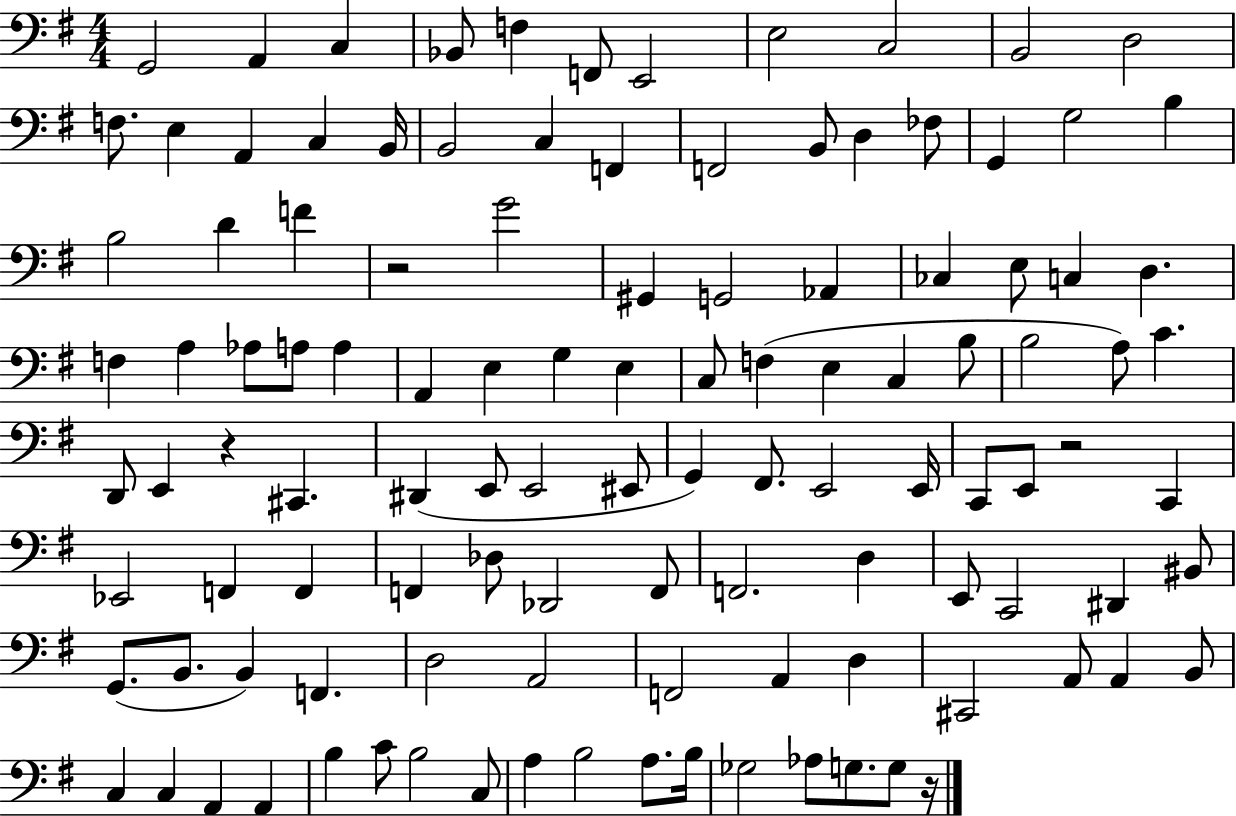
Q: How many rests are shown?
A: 4